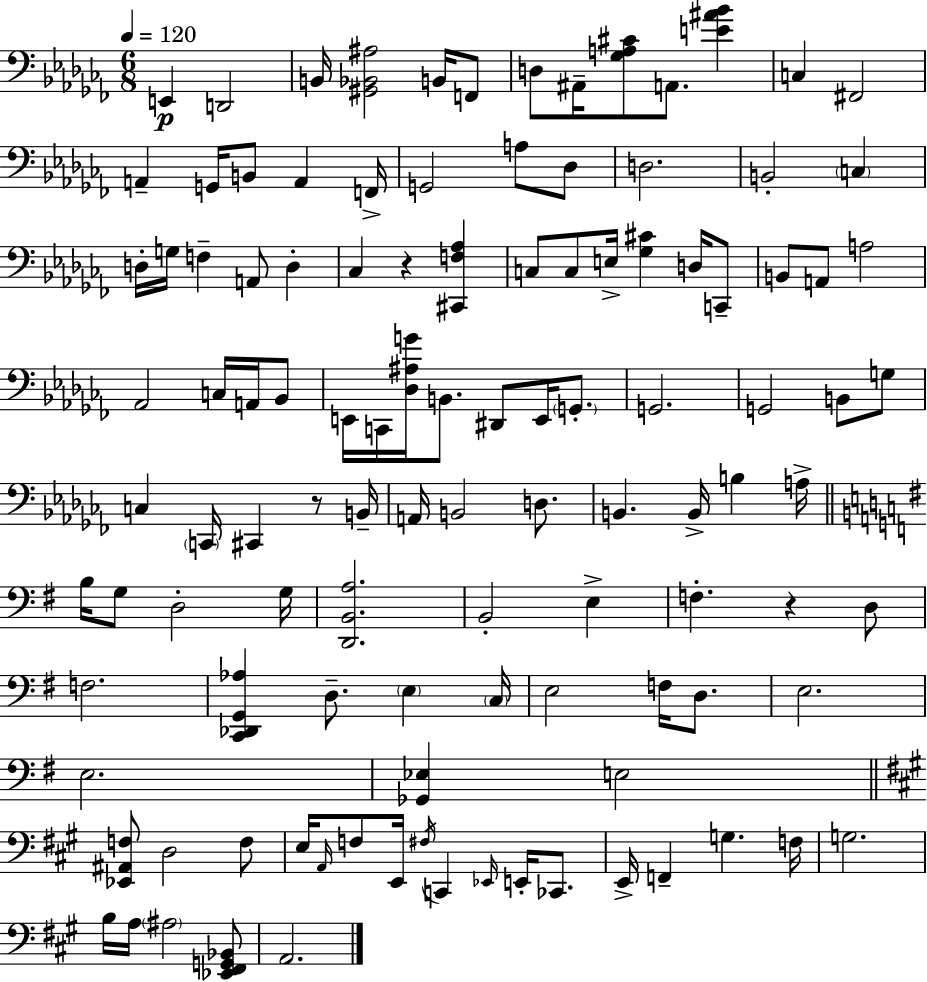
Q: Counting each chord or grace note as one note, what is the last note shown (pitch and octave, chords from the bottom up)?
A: A2